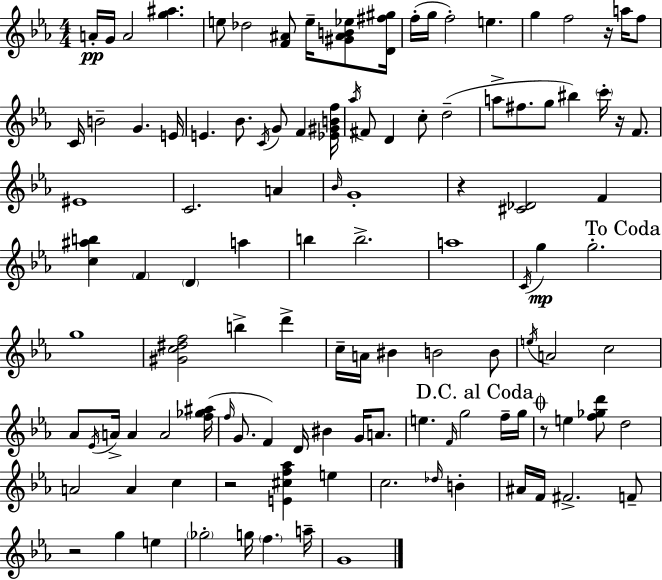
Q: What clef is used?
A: treble